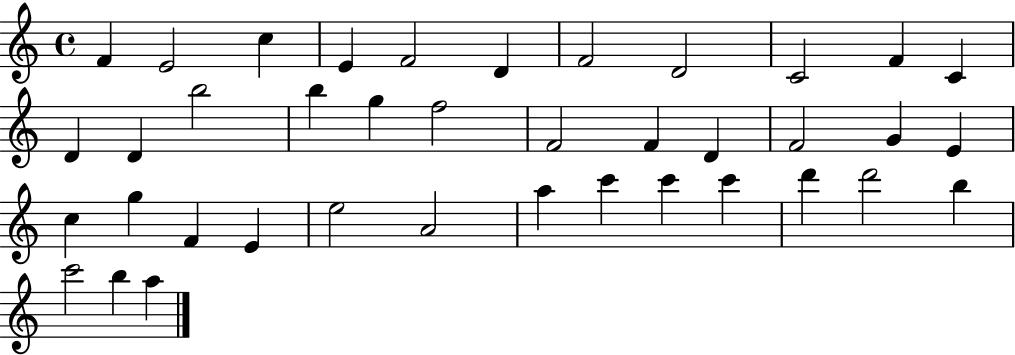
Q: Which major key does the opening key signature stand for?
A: C major